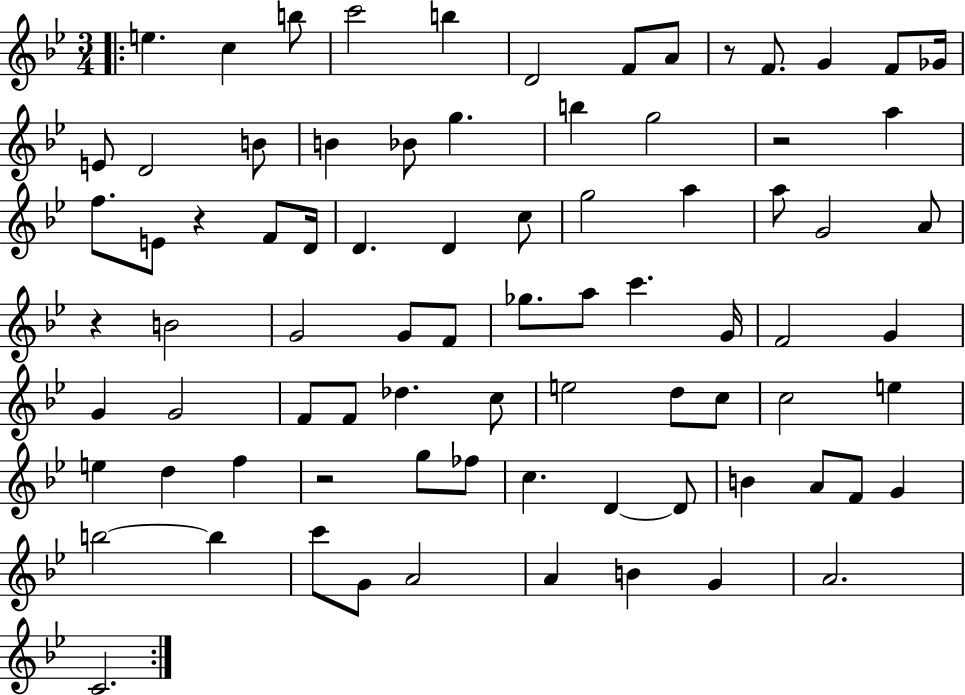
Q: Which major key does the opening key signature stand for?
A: Bb major